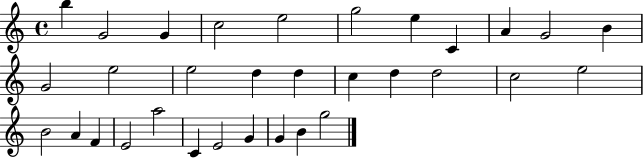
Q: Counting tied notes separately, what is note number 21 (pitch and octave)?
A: E5